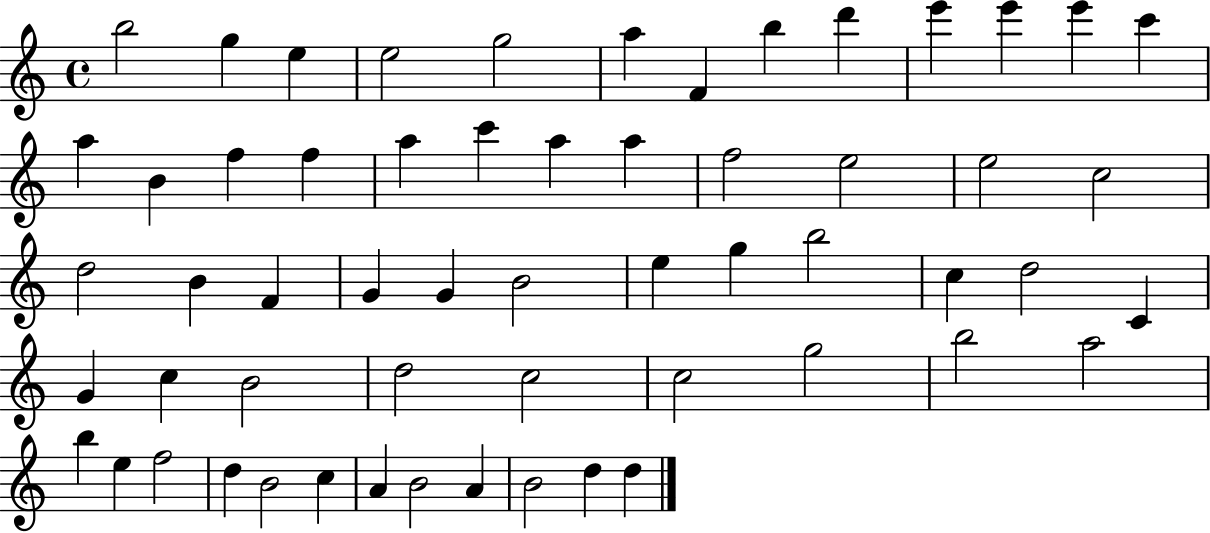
X:1
T:
M:C
L:1/8
K:C
b4 g2 e2 | e4 g4 | a2 F2 b2 d'2 | e'2 e'2 e'2 c'2 |
a2 B2 f2 f2 | a2 c'2 a2 a2 | f4 e4 | e4 c4 |
d4 B2 F2 | G2 G2 B4 | e2 g2 b4 | c2 d4 C2 |
G2 c2 B4 | d4 c4 | c4 g4 | b4 a4 |
b2 e2 f4 | d2 B4 c2 | A2 B4 A2 | B4 d2 d2 |]